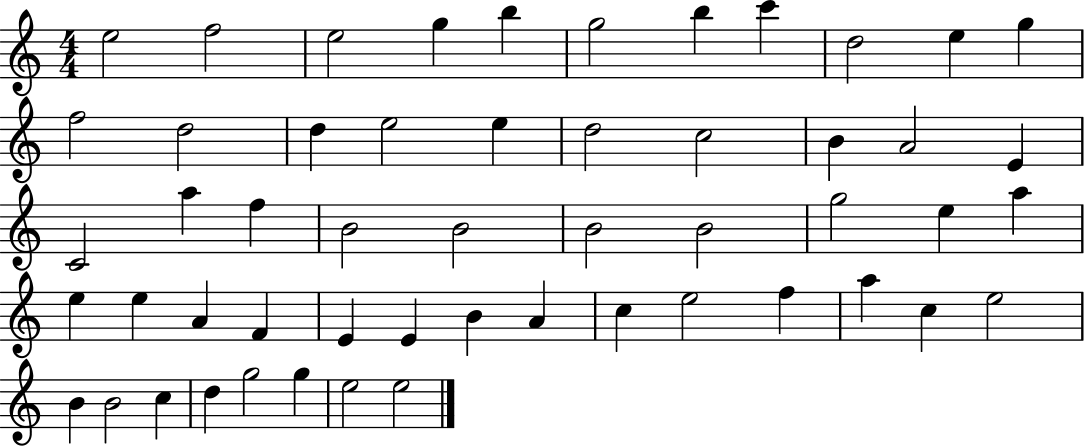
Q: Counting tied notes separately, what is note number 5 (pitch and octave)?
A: B5